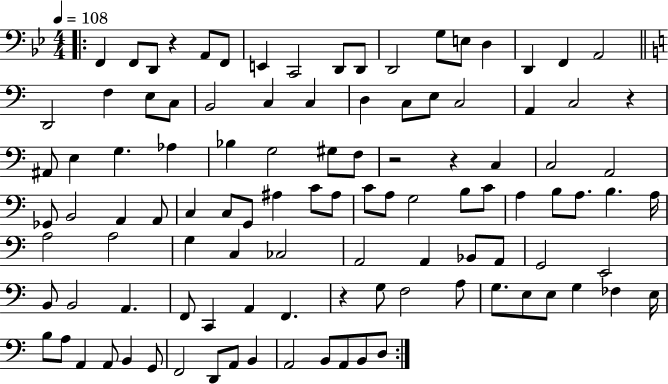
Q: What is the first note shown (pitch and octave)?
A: F2